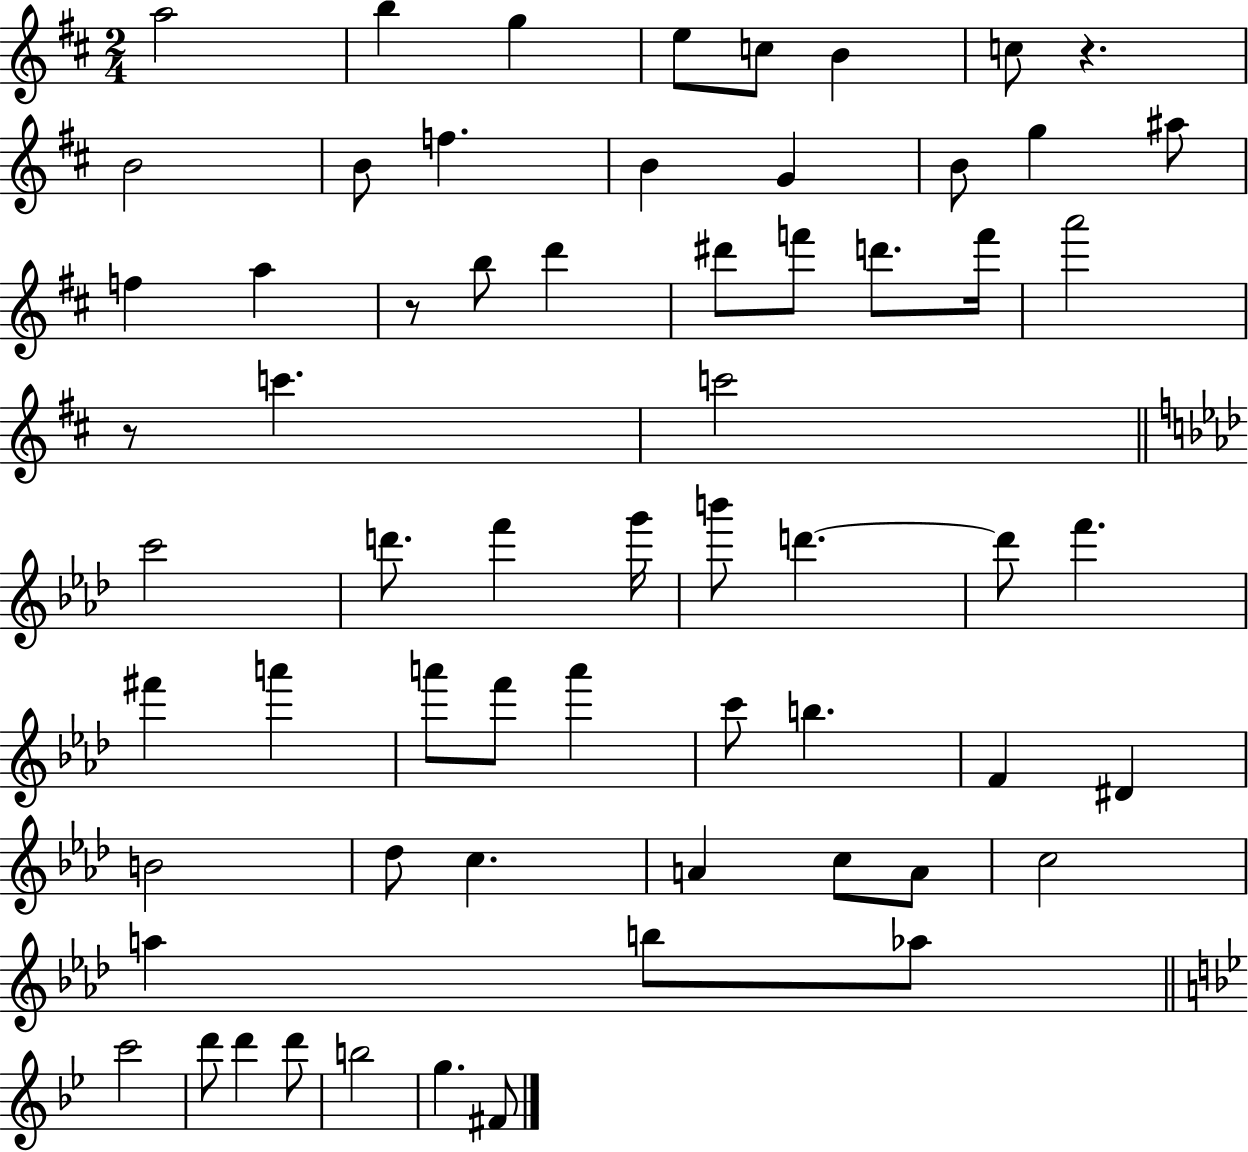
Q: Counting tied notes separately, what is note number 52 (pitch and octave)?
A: B5